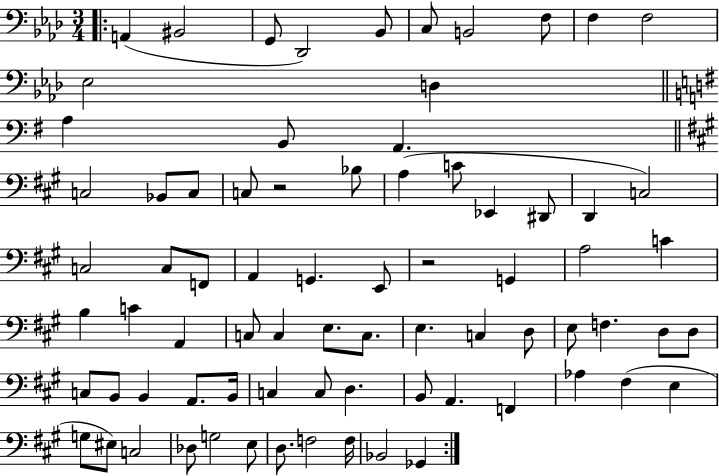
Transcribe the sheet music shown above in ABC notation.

X:1
T:
M:3/4
L:1/8
K:Ab clef=bass
|: (=A,,2 ^B,,4 | G,, D,,4) B,, | C, =B,,4 F, | F,2 F,4 |
E,4 =D,2 ||
K:Em clef=bass
A,2 B,, A,,3 ||
K:A clef=bass
=C,4 _B,, =C, | =C, z4 _B, | (A,2 =C _E,,2 ^D,, | D,,2 =C,4) |
=C,4 =C, =F,, | A,,2 =G,,3 E,, | z4 =G,,2 | A,4 =C2 |
B,2 =C2 A,,2 | =C, =C,2 E,3/2 =C,3/2 | E,3 =C,2 D, | E, =F,3 D, D, |
=C, B,, B,,2 A,,3/2 B,,/2 | =C,2 =C, D,3 | B,, A,,3 =F,,2 | _A,2 (F,2 E,2 |
=G, ^E,) =C,4 | _D, =G,4 E, | D,3/2 =F,4 =F,/2 | _B,,4 _G,,2 :|